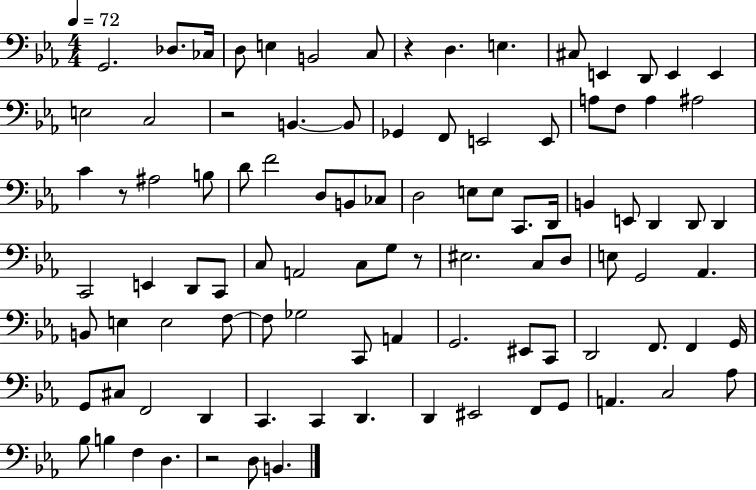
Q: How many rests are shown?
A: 5